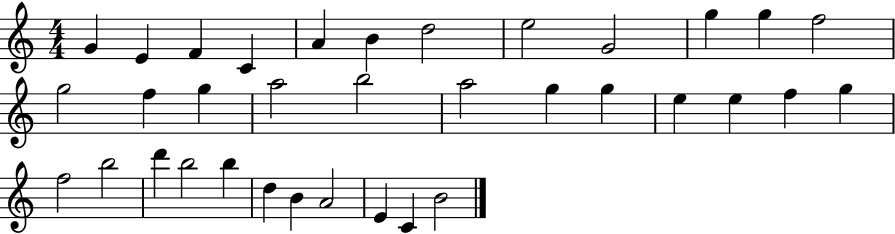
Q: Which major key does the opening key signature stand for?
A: C major